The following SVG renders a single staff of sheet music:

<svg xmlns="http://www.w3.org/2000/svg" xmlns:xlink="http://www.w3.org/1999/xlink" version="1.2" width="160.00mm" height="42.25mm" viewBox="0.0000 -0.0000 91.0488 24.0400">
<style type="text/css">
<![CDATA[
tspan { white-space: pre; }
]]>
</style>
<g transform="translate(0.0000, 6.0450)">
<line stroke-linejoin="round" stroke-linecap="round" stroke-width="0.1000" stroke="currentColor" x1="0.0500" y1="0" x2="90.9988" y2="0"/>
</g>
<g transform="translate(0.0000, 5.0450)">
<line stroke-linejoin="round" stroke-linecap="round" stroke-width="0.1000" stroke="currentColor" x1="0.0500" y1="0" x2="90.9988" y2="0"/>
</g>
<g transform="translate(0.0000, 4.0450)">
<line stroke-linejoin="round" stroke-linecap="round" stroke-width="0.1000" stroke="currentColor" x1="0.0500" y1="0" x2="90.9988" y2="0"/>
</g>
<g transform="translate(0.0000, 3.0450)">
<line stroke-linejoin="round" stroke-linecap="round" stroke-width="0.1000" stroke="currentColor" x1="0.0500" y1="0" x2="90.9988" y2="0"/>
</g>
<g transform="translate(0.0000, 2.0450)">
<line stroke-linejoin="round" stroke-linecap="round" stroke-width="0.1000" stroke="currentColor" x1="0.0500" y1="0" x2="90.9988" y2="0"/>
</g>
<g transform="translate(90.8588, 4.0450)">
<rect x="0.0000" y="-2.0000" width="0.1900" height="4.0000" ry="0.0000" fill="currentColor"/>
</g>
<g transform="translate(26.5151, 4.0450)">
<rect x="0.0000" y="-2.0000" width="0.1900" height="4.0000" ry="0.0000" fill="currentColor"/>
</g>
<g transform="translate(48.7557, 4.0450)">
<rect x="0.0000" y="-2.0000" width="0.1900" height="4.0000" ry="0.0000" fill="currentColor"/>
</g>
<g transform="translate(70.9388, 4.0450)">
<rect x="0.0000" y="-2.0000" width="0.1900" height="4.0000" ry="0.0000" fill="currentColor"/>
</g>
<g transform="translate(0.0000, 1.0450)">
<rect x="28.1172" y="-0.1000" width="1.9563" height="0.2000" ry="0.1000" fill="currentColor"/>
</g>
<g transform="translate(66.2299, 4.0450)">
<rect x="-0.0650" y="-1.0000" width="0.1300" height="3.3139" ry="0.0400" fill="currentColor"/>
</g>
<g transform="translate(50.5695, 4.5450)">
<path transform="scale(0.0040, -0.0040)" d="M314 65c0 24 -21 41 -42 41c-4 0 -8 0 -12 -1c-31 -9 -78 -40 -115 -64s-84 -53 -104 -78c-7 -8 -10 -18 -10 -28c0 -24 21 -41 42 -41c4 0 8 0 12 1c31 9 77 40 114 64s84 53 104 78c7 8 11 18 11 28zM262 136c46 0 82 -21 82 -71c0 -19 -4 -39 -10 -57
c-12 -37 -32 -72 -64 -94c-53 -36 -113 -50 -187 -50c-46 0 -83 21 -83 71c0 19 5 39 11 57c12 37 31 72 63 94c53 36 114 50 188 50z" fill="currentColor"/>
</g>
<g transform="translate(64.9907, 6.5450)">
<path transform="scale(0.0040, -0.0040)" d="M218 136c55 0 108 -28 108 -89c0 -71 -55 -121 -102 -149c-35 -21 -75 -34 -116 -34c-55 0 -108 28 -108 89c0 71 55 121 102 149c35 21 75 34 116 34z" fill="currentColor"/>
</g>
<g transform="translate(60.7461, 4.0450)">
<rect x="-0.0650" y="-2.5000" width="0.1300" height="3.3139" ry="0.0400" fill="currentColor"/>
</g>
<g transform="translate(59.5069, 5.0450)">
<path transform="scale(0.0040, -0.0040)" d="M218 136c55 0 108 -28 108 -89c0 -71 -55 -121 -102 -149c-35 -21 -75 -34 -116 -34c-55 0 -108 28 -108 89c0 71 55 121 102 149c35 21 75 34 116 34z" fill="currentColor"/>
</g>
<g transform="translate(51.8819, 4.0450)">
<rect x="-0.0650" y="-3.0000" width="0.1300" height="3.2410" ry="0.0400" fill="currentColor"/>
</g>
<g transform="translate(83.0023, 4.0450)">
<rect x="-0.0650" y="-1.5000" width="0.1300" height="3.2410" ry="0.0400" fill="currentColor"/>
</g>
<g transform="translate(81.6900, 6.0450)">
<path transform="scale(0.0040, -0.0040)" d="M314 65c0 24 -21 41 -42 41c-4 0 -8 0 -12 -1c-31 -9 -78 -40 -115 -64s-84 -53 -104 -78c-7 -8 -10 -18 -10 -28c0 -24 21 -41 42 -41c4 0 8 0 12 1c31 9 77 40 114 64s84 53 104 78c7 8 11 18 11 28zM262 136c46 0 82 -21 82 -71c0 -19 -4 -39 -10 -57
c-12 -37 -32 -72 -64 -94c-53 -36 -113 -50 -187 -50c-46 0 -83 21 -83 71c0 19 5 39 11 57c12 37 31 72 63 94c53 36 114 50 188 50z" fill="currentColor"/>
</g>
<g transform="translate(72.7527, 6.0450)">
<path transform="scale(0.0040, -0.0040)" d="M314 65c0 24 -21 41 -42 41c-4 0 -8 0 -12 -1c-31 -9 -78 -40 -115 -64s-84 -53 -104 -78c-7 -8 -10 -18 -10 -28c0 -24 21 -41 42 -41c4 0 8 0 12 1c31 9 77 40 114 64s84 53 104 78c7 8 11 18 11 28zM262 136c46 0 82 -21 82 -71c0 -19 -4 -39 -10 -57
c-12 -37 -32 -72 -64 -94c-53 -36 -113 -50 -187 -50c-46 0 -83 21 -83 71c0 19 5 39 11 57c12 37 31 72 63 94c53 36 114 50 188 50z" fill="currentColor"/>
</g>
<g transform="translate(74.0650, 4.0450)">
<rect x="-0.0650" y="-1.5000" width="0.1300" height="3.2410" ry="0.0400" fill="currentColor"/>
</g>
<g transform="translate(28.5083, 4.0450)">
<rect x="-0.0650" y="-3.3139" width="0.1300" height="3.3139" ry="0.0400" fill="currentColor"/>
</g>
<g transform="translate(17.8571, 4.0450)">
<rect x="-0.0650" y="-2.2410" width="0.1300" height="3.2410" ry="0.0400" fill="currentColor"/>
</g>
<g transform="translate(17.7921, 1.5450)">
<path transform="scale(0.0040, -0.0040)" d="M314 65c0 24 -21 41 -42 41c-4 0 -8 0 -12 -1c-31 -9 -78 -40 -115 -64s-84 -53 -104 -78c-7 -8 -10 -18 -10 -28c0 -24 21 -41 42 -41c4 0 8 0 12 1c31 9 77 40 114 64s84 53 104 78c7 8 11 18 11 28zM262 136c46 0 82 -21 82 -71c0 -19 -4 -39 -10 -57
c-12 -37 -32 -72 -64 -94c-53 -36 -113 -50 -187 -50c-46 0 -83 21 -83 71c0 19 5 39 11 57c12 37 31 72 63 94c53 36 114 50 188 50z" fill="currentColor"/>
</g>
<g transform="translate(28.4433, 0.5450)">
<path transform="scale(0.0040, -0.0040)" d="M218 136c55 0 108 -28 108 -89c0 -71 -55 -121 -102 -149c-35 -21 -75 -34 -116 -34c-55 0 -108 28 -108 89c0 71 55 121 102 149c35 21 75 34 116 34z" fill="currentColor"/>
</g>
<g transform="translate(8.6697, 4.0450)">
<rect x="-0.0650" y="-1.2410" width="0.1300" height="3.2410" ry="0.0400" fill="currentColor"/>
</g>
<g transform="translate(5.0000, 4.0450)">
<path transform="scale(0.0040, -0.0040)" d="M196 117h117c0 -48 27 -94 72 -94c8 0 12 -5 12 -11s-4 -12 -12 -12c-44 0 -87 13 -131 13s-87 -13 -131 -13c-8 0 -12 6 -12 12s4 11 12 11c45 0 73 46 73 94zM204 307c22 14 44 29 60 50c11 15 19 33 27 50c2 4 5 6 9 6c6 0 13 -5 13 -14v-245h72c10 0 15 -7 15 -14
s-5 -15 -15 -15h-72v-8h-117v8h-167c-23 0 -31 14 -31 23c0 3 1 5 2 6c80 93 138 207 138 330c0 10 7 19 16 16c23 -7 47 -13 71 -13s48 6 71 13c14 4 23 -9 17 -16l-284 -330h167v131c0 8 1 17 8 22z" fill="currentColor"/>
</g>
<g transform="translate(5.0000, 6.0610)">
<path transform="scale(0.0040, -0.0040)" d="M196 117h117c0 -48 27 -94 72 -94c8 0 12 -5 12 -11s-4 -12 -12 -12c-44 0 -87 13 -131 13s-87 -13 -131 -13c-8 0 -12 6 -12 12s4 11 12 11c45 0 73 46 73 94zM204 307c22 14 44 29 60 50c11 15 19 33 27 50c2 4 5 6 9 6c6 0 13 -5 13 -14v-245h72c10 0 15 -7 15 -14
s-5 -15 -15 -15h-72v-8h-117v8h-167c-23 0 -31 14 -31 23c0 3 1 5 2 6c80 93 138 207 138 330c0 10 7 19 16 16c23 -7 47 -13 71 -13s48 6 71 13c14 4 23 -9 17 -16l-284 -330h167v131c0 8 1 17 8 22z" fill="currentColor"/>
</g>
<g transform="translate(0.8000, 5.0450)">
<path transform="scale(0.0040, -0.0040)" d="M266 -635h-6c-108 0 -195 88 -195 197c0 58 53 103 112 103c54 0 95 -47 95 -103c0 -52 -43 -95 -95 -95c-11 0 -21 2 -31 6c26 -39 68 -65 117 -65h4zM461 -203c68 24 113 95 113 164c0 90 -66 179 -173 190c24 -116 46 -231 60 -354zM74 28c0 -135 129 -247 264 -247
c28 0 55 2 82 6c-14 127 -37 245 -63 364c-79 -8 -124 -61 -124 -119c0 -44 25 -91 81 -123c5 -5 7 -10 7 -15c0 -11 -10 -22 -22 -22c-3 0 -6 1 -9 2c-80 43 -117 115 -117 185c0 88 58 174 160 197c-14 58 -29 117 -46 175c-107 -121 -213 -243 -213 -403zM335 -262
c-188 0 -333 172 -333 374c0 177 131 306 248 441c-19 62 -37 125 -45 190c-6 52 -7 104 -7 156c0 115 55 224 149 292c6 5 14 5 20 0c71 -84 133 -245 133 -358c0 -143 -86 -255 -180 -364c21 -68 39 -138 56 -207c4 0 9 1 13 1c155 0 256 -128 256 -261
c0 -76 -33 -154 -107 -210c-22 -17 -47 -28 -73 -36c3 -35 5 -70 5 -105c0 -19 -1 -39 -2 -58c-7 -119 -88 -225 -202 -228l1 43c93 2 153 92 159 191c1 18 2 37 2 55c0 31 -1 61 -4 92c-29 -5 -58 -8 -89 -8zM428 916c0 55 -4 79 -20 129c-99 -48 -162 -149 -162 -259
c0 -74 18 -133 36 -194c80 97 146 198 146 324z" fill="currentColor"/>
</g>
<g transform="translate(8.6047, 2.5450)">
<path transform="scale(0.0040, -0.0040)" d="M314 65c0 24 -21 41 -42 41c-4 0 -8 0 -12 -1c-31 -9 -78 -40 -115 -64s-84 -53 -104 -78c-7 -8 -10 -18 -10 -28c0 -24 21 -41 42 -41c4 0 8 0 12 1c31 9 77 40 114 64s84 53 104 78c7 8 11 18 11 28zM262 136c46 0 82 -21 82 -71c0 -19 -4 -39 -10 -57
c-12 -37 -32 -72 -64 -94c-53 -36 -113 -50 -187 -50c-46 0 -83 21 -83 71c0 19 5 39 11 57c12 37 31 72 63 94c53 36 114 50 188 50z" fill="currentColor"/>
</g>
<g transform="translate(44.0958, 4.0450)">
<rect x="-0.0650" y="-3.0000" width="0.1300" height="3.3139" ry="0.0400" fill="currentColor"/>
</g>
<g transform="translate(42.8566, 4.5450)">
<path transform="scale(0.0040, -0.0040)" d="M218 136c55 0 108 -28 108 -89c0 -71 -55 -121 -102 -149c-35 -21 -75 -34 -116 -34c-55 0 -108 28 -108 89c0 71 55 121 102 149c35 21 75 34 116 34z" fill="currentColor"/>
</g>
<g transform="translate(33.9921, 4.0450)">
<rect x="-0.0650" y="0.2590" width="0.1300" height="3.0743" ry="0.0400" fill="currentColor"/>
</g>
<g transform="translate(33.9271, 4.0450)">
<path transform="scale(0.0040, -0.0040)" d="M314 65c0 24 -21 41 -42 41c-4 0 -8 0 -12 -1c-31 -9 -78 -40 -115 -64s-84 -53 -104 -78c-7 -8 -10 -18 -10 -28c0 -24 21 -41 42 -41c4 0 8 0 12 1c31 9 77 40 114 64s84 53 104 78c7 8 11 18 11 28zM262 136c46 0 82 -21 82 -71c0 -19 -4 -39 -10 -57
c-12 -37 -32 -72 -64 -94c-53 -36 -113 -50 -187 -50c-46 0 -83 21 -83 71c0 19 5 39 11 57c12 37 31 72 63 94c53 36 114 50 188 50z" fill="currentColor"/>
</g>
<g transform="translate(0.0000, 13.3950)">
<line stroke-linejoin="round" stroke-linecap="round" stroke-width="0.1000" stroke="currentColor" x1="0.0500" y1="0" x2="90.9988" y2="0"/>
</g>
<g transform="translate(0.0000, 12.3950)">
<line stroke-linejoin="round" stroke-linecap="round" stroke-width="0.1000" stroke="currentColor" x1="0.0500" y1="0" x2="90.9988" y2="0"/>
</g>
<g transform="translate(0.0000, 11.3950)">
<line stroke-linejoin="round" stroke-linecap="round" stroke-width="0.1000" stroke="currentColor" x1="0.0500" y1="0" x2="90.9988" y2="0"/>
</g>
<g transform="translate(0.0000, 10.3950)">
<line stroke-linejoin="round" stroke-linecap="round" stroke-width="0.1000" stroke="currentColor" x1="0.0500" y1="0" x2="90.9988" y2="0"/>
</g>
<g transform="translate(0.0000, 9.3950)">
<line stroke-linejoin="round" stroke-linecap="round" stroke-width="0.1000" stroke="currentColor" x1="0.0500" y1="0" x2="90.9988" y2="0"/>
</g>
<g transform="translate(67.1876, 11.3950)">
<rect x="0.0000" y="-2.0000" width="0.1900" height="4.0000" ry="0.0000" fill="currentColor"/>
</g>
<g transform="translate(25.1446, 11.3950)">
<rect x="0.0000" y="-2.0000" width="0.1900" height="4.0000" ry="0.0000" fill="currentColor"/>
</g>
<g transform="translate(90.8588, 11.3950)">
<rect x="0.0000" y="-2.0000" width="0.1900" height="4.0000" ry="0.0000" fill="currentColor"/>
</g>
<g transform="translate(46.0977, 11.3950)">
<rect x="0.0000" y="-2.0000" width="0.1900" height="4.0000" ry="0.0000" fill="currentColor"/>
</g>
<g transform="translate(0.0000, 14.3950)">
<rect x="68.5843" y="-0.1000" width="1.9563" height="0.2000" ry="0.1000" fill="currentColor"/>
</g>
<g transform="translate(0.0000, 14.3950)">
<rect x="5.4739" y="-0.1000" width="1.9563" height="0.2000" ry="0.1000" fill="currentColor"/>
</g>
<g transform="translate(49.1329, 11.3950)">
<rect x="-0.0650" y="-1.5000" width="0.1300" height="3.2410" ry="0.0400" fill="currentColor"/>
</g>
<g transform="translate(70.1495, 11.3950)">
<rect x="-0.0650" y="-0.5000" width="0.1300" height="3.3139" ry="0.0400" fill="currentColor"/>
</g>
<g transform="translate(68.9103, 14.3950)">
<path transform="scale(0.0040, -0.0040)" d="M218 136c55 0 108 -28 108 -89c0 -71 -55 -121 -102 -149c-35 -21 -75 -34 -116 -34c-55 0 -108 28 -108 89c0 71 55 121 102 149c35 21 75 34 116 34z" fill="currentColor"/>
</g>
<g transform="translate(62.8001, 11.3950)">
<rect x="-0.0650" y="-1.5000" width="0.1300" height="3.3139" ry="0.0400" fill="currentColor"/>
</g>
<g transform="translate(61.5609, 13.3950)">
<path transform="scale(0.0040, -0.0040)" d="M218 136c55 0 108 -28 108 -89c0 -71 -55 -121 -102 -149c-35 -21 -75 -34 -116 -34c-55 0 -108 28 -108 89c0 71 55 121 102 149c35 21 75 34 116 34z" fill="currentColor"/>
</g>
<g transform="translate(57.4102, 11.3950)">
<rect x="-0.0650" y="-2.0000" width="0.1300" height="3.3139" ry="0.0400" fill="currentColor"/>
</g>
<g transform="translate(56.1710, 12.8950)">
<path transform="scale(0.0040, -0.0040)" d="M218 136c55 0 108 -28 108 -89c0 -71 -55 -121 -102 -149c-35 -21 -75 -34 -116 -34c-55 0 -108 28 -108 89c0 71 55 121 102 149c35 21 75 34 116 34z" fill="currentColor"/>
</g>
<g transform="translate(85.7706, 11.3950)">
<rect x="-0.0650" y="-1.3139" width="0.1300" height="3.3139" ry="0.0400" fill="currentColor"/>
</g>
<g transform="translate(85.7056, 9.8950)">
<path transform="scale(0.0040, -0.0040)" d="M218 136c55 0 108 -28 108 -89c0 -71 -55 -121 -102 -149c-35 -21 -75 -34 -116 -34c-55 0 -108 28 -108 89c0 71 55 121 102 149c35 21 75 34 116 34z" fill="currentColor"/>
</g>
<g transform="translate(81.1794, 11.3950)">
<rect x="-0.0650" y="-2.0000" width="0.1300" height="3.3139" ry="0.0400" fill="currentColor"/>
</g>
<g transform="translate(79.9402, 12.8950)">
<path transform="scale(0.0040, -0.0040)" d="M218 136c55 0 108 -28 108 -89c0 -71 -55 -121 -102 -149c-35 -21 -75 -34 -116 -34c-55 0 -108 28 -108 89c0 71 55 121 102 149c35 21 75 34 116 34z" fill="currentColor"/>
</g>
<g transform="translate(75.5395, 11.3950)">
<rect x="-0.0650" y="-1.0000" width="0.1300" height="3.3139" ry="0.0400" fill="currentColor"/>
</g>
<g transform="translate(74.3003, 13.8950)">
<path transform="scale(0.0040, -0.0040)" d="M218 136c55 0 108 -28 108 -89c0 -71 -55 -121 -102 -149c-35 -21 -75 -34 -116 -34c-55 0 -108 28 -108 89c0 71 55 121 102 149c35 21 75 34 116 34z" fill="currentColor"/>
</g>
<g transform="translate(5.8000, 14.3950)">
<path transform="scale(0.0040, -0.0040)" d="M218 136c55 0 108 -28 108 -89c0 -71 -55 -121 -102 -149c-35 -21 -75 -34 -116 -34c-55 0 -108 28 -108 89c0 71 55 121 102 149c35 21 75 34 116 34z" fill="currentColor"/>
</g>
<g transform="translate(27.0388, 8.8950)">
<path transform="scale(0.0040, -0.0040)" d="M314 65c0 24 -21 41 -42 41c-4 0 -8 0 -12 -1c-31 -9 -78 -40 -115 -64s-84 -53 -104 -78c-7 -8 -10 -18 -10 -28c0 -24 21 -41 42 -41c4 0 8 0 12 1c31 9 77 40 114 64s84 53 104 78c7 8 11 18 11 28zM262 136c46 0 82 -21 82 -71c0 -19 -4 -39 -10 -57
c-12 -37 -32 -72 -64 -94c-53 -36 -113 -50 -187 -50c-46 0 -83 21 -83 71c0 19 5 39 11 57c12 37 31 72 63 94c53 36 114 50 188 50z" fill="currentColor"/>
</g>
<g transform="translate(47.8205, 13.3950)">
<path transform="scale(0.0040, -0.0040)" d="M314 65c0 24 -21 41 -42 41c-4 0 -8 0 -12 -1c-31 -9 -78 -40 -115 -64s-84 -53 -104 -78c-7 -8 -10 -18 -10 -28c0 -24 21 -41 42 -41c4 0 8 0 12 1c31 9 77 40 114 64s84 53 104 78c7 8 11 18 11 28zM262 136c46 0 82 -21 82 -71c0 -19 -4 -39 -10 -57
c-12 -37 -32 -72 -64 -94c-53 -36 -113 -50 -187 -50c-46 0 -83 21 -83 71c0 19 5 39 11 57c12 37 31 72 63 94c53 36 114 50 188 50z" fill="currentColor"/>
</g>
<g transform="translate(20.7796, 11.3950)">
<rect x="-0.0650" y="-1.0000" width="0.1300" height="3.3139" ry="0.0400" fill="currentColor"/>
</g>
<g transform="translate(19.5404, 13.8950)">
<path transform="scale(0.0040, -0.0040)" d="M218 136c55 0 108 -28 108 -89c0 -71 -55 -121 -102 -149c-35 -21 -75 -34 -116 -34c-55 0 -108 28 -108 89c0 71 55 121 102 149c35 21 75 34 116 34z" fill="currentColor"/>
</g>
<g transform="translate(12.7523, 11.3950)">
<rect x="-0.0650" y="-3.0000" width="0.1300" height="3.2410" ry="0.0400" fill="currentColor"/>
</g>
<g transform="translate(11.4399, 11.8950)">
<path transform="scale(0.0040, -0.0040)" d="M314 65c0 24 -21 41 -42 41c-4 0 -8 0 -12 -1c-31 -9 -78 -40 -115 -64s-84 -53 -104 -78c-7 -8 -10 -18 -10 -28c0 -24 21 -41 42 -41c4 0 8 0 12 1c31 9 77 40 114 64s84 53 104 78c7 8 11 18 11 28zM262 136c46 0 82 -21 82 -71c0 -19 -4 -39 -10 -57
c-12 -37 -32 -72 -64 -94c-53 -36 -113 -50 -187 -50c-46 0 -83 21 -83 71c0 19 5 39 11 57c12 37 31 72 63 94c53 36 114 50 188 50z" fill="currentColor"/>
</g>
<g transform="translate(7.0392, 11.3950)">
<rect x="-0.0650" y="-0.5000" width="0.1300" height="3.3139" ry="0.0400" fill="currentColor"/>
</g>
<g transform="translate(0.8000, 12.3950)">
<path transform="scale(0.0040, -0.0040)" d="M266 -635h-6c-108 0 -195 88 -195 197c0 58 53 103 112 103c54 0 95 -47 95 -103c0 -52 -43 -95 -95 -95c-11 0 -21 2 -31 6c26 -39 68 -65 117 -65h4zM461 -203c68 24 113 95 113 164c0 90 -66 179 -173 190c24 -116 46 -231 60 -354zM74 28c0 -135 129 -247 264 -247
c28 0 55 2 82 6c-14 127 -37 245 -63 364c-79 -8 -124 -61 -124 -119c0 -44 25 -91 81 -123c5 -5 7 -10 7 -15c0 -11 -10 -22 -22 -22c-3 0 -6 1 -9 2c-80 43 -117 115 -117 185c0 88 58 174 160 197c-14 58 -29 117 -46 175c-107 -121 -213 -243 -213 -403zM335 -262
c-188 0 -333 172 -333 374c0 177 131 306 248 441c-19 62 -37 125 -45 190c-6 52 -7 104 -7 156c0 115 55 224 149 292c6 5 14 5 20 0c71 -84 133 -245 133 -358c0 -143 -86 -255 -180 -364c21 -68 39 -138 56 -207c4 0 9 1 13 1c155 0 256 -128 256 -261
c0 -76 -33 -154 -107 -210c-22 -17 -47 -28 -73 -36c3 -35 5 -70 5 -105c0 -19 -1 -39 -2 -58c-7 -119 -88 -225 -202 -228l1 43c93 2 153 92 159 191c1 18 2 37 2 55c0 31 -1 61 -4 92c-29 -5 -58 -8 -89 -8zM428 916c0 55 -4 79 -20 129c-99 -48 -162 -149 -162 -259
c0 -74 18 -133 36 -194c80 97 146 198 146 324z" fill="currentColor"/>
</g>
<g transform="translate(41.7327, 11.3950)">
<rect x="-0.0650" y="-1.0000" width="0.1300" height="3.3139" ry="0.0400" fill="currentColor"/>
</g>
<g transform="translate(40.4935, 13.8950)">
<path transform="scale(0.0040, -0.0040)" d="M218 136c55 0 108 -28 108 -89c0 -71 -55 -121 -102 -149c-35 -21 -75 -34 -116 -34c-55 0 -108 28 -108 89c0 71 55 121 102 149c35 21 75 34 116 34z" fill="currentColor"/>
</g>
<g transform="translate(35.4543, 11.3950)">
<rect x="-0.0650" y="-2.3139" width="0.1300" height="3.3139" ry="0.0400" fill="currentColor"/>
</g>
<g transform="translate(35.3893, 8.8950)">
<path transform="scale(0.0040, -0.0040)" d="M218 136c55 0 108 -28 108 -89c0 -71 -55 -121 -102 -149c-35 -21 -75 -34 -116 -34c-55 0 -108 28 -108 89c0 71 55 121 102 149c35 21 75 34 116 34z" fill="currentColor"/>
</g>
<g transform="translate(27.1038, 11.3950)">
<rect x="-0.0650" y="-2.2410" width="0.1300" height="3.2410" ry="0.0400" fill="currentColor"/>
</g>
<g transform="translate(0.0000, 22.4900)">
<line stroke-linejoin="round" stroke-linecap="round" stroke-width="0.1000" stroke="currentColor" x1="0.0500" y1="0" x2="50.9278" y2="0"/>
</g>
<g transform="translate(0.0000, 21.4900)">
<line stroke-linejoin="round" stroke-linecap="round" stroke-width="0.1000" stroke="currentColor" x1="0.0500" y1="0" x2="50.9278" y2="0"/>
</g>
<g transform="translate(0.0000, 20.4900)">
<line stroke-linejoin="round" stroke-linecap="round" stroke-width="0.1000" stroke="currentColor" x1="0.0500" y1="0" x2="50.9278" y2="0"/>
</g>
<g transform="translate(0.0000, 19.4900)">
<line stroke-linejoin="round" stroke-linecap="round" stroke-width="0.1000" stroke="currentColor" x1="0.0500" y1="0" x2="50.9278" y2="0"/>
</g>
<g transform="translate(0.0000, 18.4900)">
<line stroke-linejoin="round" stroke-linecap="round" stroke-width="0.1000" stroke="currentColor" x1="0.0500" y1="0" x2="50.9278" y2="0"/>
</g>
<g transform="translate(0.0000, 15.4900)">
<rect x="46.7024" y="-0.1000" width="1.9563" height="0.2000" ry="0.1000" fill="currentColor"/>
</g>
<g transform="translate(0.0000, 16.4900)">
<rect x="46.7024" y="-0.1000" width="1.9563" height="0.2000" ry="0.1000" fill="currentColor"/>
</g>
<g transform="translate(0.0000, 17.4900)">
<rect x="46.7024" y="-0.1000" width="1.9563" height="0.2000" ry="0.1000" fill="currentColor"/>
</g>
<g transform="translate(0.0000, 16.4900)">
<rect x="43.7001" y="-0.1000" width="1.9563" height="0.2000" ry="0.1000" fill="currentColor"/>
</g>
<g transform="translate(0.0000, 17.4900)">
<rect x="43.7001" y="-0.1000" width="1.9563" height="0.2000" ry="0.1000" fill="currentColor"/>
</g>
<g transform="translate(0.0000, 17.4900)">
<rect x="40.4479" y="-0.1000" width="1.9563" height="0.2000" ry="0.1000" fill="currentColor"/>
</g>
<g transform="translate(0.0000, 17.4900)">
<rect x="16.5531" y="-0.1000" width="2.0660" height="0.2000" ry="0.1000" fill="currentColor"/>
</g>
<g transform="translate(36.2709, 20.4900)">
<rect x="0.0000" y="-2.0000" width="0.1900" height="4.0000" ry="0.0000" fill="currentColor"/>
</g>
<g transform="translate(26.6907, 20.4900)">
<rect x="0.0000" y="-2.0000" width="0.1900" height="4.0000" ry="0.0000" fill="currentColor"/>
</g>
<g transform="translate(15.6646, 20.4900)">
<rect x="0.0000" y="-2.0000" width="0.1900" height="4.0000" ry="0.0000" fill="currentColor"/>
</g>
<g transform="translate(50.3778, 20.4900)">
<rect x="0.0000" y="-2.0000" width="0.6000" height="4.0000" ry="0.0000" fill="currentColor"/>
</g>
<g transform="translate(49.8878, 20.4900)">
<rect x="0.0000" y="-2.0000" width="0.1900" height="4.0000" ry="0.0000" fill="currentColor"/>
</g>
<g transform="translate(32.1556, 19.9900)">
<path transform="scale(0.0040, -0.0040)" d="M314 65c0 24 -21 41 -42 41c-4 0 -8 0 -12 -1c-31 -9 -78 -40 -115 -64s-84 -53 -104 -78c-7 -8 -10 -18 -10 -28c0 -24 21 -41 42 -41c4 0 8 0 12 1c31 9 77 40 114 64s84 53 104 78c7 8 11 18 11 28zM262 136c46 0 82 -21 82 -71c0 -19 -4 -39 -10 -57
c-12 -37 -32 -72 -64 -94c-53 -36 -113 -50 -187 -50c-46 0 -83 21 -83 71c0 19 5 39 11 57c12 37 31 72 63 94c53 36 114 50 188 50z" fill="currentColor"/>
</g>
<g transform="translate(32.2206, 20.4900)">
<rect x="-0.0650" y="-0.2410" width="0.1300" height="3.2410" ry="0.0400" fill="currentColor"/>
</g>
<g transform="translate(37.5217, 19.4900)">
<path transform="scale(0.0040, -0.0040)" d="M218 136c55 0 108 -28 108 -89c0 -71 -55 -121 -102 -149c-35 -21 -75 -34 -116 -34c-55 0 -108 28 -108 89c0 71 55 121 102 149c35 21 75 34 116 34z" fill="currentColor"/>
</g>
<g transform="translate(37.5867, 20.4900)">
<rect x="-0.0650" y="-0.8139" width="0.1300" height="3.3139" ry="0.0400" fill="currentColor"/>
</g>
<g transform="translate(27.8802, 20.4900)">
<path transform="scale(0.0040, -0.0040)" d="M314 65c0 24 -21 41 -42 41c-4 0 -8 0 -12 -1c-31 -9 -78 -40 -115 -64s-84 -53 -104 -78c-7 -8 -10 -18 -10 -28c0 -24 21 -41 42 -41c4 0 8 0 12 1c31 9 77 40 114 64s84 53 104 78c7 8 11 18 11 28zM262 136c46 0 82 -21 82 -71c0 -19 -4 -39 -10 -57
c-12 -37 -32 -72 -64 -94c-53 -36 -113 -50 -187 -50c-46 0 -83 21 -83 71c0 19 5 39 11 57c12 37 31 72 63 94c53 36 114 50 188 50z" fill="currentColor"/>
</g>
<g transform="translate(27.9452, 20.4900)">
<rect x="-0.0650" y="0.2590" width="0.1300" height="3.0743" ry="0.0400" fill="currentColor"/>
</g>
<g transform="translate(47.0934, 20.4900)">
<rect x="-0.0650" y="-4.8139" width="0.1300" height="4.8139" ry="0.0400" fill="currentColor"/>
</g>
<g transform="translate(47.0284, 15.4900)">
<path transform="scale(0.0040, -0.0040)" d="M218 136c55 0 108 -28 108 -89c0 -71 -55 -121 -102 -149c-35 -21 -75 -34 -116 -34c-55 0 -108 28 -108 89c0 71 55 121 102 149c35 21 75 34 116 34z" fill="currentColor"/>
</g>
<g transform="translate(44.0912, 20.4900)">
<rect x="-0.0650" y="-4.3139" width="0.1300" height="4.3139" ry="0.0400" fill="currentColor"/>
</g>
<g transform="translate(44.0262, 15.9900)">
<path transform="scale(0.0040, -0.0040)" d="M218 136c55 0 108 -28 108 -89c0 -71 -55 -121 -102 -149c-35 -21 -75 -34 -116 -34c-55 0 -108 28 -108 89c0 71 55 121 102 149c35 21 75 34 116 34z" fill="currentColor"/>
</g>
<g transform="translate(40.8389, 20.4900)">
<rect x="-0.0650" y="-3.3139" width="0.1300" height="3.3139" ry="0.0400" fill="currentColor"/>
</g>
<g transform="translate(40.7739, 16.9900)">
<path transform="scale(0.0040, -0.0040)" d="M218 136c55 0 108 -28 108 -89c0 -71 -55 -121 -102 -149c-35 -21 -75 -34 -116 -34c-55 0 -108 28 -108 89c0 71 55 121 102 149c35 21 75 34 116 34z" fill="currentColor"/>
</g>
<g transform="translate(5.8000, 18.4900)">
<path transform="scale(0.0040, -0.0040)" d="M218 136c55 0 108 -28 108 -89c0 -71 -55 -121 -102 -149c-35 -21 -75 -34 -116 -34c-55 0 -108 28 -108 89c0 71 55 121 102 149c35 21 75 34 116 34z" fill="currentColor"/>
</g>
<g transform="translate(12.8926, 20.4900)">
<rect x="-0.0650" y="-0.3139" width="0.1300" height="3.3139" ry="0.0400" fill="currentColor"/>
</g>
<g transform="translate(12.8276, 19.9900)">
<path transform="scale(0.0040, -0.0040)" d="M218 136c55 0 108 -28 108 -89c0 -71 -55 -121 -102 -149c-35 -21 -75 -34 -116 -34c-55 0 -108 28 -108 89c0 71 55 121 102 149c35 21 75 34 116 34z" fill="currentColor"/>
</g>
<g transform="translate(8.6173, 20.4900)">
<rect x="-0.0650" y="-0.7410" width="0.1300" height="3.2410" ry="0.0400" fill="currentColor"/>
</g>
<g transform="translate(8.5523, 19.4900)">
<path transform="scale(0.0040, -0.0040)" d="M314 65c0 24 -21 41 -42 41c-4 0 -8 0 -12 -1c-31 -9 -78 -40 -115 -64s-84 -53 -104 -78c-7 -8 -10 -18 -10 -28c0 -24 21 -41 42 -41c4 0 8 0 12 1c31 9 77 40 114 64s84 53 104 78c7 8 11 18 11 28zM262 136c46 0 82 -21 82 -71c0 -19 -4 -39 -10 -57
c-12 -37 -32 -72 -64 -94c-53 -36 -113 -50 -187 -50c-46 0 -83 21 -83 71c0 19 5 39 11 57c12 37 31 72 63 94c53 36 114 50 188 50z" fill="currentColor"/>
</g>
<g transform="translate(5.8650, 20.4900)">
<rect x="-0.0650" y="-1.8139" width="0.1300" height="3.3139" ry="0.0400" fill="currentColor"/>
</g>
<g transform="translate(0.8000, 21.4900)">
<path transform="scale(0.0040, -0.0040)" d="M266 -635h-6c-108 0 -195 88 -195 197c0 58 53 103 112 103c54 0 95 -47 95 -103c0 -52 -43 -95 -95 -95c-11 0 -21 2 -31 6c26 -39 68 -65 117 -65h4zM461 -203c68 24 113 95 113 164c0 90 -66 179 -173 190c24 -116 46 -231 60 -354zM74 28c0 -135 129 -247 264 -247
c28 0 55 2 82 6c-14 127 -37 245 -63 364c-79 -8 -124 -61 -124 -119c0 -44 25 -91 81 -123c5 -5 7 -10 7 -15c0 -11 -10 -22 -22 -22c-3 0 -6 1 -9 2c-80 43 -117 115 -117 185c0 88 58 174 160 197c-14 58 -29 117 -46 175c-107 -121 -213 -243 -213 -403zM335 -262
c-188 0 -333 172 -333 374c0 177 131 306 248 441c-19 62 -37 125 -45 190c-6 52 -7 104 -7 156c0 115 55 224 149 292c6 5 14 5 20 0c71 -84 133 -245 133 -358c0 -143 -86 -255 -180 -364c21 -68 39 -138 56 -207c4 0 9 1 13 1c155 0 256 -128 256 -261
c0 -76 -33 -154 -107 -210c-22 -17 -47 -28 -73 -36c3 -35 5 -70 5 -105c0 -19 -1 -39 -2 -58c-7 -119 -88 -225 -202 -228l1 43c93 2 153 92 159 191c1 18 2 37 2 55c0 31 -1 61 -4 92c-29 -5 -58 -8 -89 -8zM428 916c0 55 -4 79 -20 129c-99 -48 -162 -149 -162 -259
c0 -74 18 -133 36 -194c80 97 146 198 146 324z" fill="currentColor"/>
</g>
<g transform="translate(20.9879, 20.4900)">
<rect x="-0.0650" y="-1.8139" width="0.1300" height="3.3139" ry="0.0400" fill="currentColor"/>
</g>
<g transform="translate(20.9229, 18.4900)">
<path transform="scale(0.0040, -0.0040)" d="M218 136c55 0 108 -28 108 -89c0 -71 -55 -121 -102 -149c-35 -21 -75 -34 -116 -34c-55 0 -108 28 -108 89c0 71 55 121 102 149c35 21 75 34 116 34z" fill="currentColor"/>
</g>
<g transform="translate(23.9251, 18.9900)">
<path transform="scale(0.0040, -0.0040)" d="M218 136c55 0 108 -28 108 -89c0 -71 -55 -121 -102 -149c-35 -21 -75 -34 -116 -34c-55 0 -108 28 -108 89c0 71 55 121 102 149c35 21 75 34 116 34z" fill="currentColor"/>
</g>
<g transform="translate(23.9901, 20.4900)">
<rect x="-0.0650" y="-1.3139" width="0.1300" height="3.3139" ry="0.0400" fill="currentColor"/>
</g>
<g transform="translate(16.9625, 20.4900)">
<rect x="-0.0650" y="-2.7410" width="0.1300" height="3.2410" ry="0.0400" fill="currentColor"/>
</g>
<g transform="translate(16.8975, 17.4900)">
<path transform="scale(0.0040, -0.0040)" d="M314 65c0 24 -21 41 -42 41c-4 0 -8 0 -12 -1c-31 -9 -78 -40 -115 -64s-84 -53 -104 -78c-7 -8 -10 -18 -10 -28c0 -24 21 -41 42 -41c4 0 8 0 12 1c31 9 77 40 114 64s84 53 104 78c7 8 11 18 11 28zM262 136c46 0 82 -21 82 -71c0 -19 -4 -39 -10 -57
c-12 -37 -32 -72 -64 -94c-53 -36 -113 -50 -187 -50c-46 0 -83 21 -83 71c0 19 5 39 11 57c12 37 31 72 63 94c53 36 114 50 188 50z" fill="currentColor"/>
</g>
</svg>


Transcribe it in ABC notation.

X:1
T:
M:4/4
L:1/8
K:C
e4 g4 | b2 B4 A2 | A4 G2 D2 | E4 E4 |
C2 A4 D2 | g4 g2 D2 | E4 F2 E2 | C2 D2 F2 e2 |
f2 d4 c2 | a4 f2 e2 | B4 c4 | d2 b2 d'2 e'2 |]